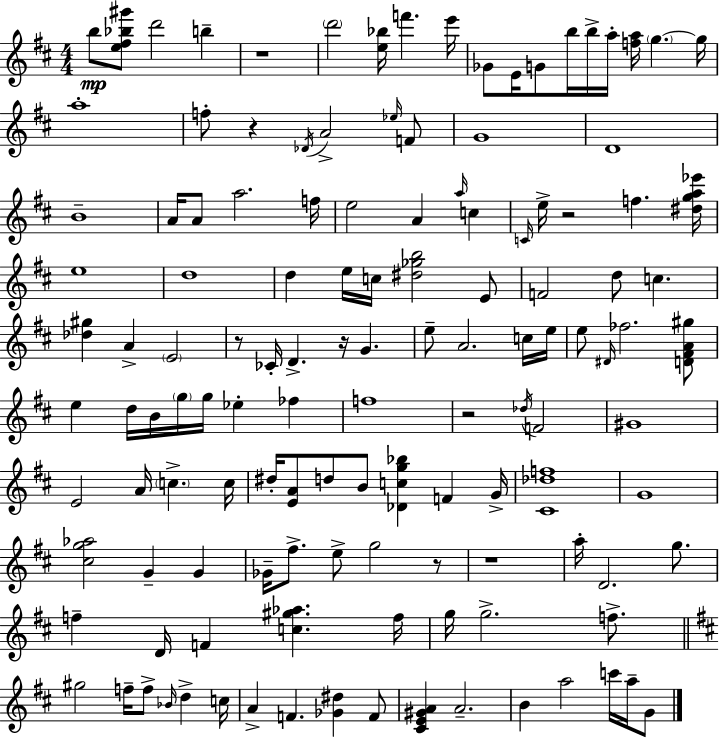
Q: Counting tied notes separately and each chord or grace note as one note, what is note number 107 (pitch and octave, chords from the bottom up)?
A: F5